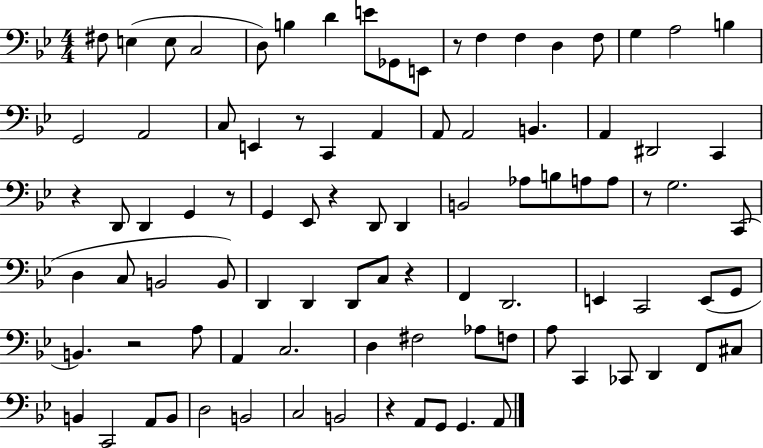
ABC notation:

X:1
T:
M:4/4
L:1/8
K:Bb clef=bass
^F, (=E,2 =E, C,4 | D,) =B,2 D2 =E _G,, =E,, | z F,2 F,2 D,2 F, | G,2 A,4 =B,2 |
G,,4 A,,4 | C, =E,,2 z C,,2 A,,2 | A,, A,,4 =B,,3 | A,,2 ^D,,4 C,,2 |
z2 D,, D,,2 G,,2 z | G,,2 E,, z2 D,, D,,2 | =B,,4 _A, =B, =A, =A, | z G,6 (C,, |
D,2 C, =B,,4 =B,,) | D,,2 D,,2 D,, C, z2 | F,,2 D,,6 | =E,,2 C,,4 (=E,, G,, |
=B,,3) z4 A, | A,,2 C,6 | D,2 ^F,4 _A, =F, | A, C,,2 _C,, D,,2 F,, ^C, |
=B,,2 C,,4 A,, =B,, | D,4 =B,,4 | C,4 =B,,4 | z2 A,, G,, G,,3 A,, |]